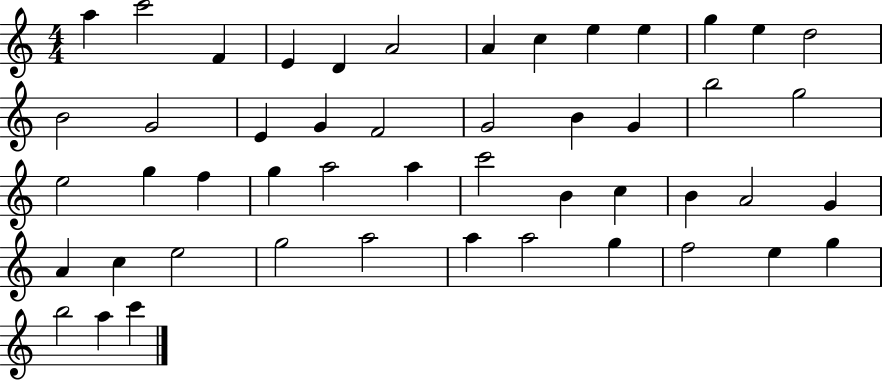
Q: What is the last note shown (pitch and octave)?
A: C6